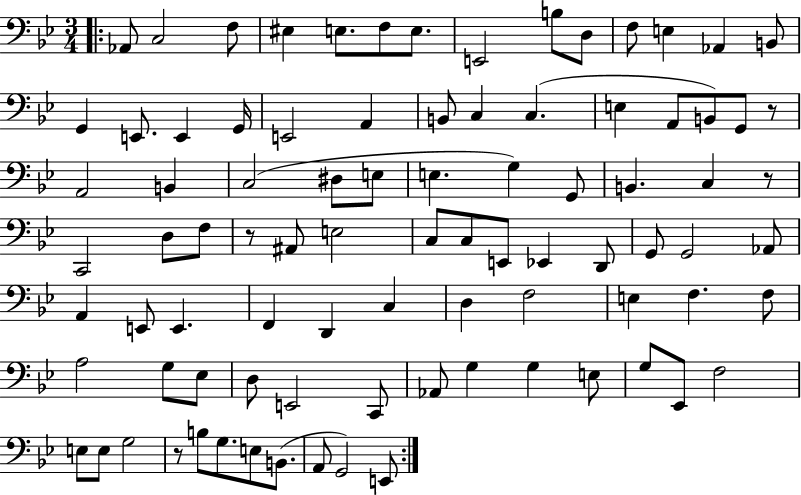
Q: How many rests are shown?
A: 4